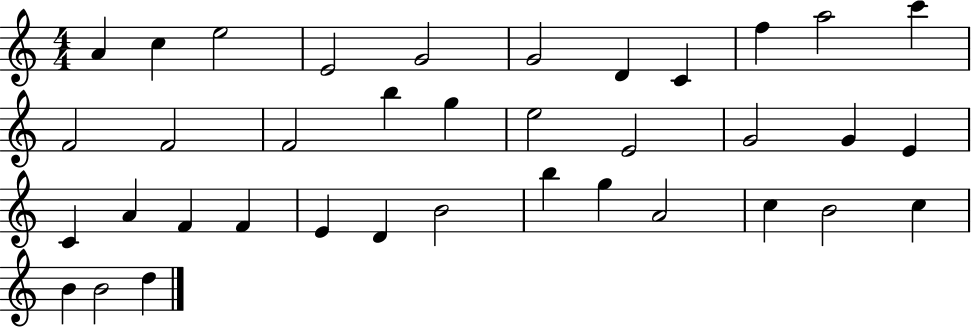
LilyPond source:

{
  \clef treble
  \numericTimeSignature
  \time 4/4
  \key c \major
  a'4 c''4 e''2 | e'2 g'2 | g'2 d'4 c'4 | f''4 a''2 c'''4 | \break f'2 f'2 | f'2 b''4 g''4 | e''2 e'2 | g'2 g'4 e'4 | \break c'4 a'4 f'4 f'4 | e'4 d'4 b'2 | b''4 g''4 a'2 | c''4 b'2 c''4 | \break b'4 b'2 d''4 | \bar "|."
}